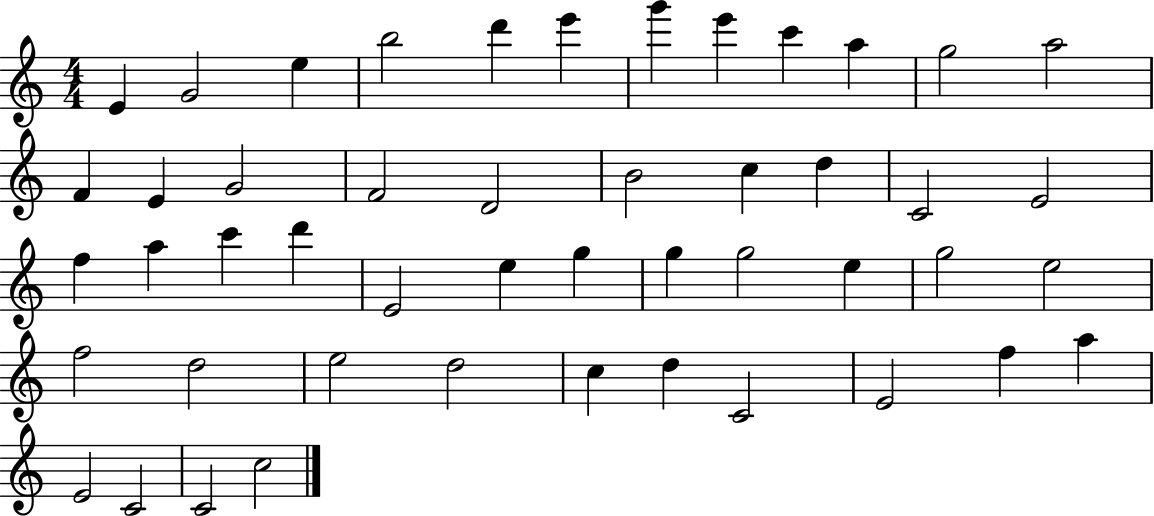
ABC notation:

X:1
T:
M:4/4
L:1/8
K:C
E2 G4 e2 | b4 d'2 e'2 | g'2 e'2 c'2 a2 | g4 a4 |
F2 E2 G4 | F4 D4 | B4 c2 d2 | C4 E4 |
f2 a2 c'2 d'2 | E4 e2 g2 | g2 g4 e2 | g4 e4 |
f4 d4 | e4 d4 | c2 d2 C4 | E4 f2 a2 |
E4 C4 | C4 c4 |]